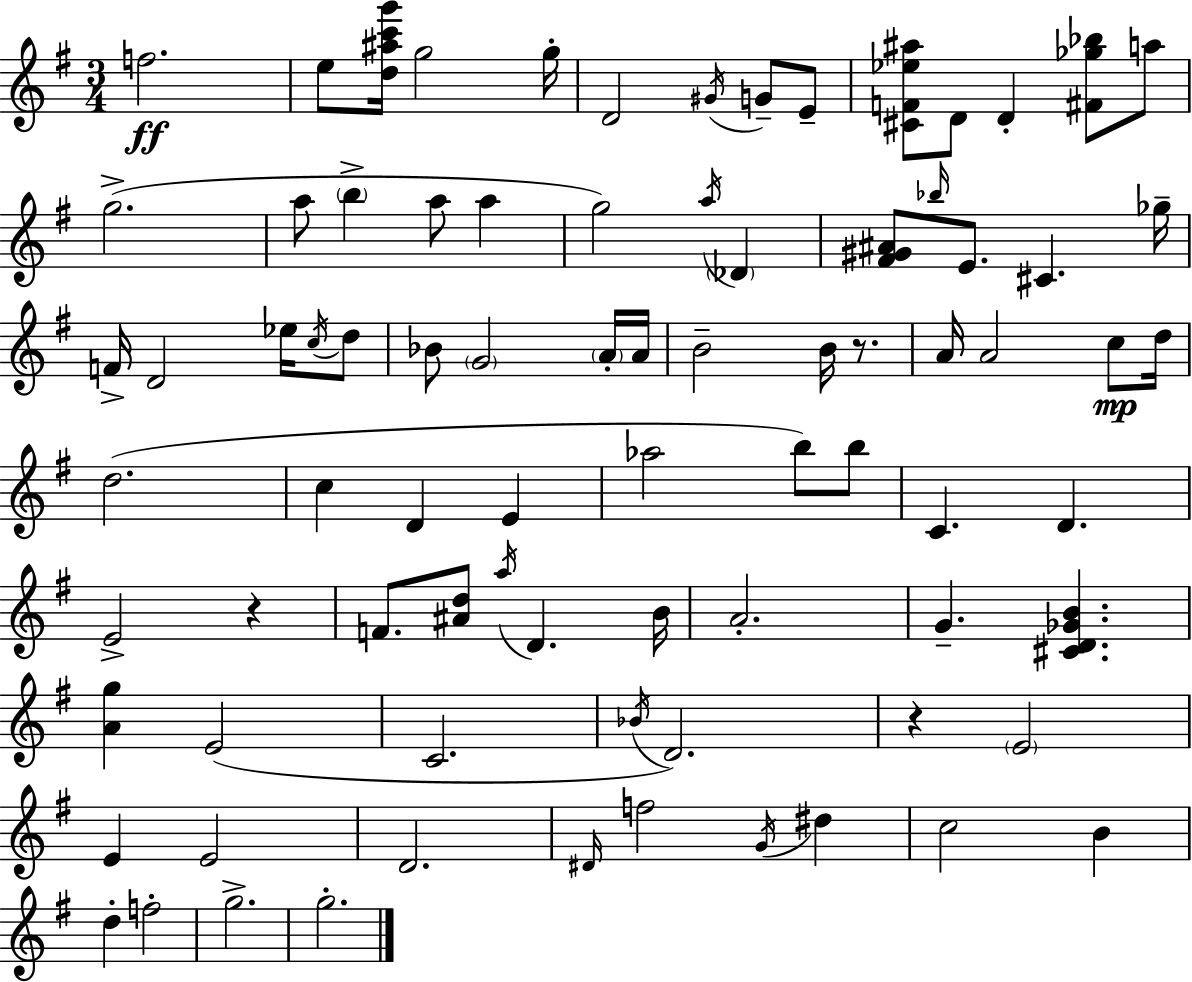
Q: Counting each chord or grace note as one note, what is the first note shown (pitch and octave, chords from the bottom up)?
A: F5